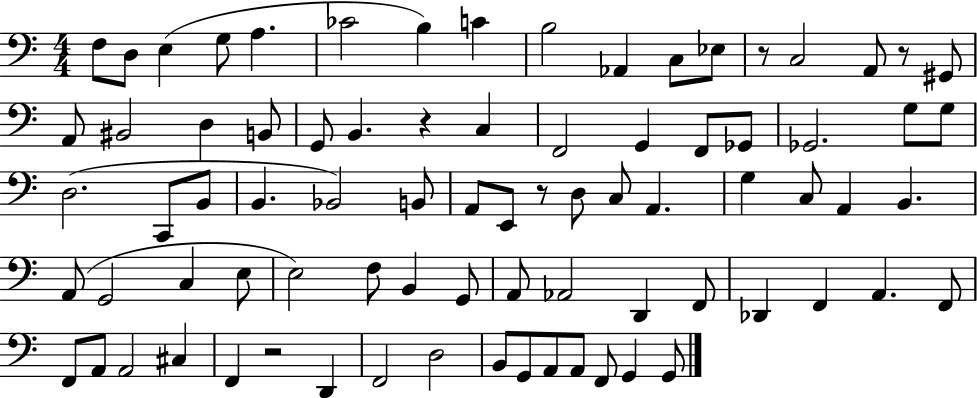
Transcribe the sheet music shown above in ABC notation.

X:1
T:
M:4/4
L:1/8
K:C clef=bass
F, D, (E,2 G, A,3 | _C4 B,2) =C2 | B,4 _A,,2 C, _E, | z C,4 A,, z ^G,, |
A,, ^B,,4 D,2 =B,, | G,, B,,3 z2 C,2 | F,,4 G,,2 F,, _G,, | _G,,6 =G, =G, |
(D,6 C,, B,, | B,,3 _B,,4) =B,, | A,, E,, z D, C, A,,3 | G,2 C, A,,2 B,,3 |
(A,, G,,4 C,2 E, | E,4) F, B,,2 G,, | A,, _A,,4 D,,2 F,, | _D,,2 F,,2 A,,3 F,, |
F,, A,, A,,4 ^C,2 | F,,2 z4 D,,2 | F,,4 D,4 | B,, G,, A,, A,, F,, G,,2 G,, |]